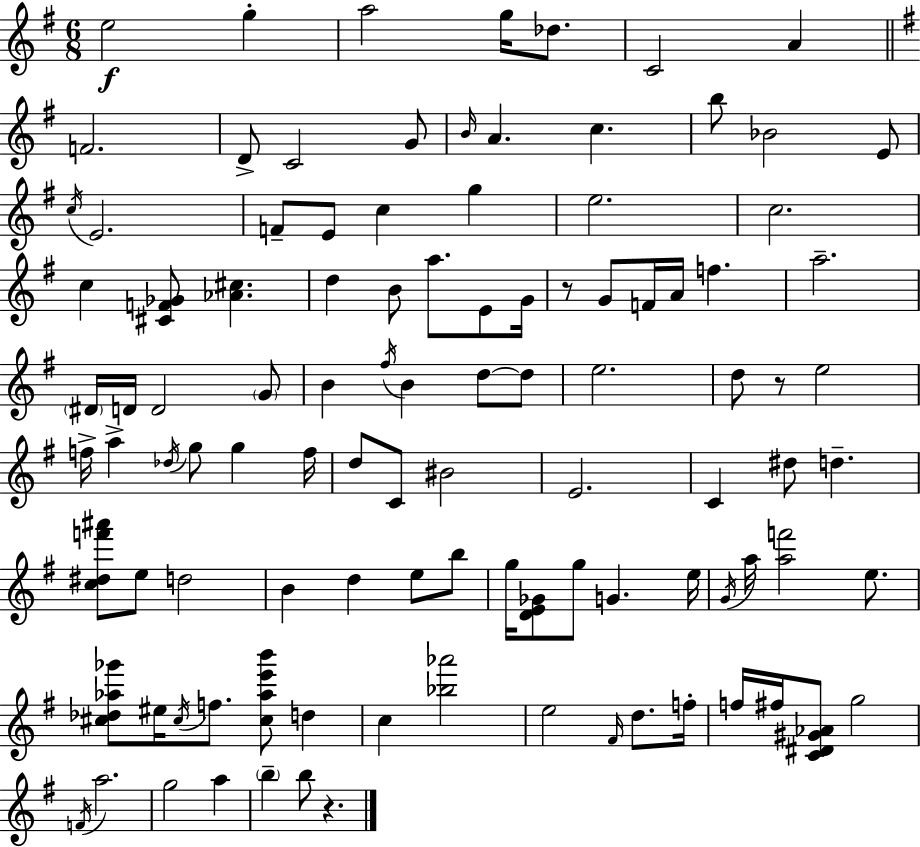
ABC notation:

X:1
T:
M:6/8
L:1/8
K:G
!f!e4 .g2 | a4 g/2 _d3/2 | C4 A2 ||
K:G
=F6 | !accent!D C4 G | {B/2} A3 c3 | b _B4 E |
{/c/2} E6 | !tenuto!=F E c2 g2 | e6 | c6 |
c2 [^C=F_G] [_A^c]3 | d2 B a3/2 E G/2 | z G =F/2 A/2 =f3 | !tenuto!a6 |
^D/2 =D/2 =D4 G | B2 {/f/2} B2 d- d | e6 | d z e4 |
!accent!=f/2 !accent!a2 {/_d/2} g g2 =f/2 | d C ^B4 | E6 | C2 ^d !tenuto!=d3 |
[c^d=f'^a'] e =d4 | B2 d2 e b | g/2 [DE_G] =g =G3 e/2 | {/G/2} a/2 [a=f']4 e3/2 |
[^c_d_a_g'] ^e/2 {/^c/2} =f3/2 [^c_a=e'b'] =d2 | c2 [_b_a']4 | e4 {F/2} d3/2 .=f/2 | =f/2 ^f/2 [C^D^G_A] =g4 |
{/=F/2} a6 | g4 a2 | !tenuto!b2 b z3 |]